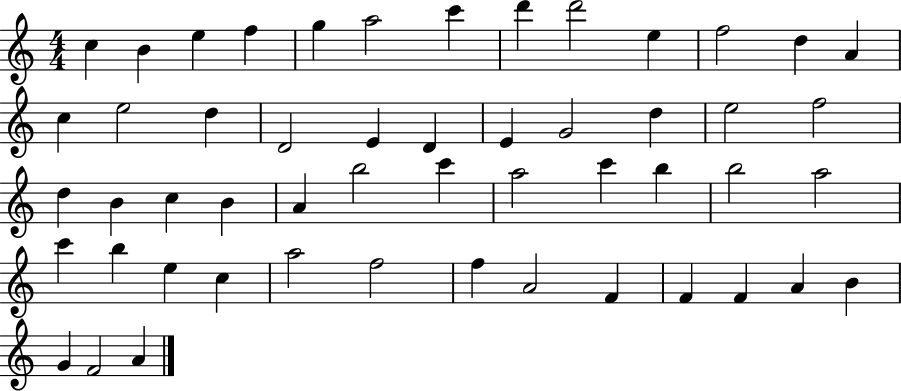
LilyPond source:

{
  \clef treble
  \numericTimeSignature
  \time 4/4
  \key c \major
  c''4 b'4 e''4 f''4 | g''4 a''2 c'''4 | d'''4 d'''2 e''4 | f''2 d''4 a'4 | \break c''4 e''2 d''4 | d'2 e'4 d'4 | e'4 g'2 d''4 | e''2 f''2 | \break d''4 b'4 c''4 b'4 | a'4 b''2 c'''4 | a''2 c'''4 b''4 | b''2 a''2 | \break c'''4 b''4 e''4 c''4 | a''2 f''2 | f''4 a'2 f'4 | f'4 f'4 a'4 b'4 | \break g'4 f'2 a'4 | \bar "|."
}